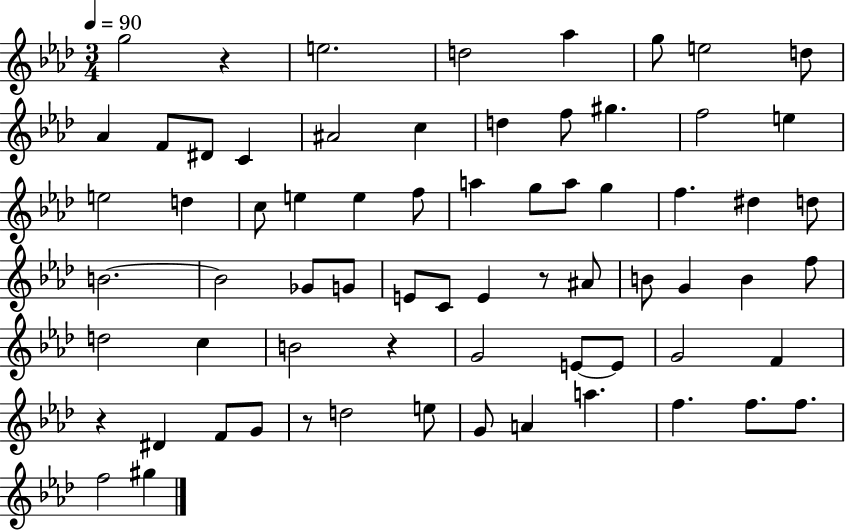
G5/h R/q E5/h. D5/h Ab5/q G5/e E5/h D5/e Ab4/q F4/e D#4/e C4/q A#4/h C5/q D5/q F5/e G#5/q. F5/h E5/q E5/h D5/q C5/e E5/q E5/q F5/e A5/q G5/e A5/e G5/q F5/q. D#5/q D5/e B4/h. B4/h Gb4/e G4/e E4/e C4/e E4/q R/e A#4/e B4/e G4/q B4/q F5/e D5/h C5/q B4/h R/q G4/h E4/e E4/e G4/h F4/q R/q D#4/q F4/e G4/e R/e D5/h E5/e G4/e A4/q A5/q. F5/q. F5/e. F5/e. F5/h G#5/q